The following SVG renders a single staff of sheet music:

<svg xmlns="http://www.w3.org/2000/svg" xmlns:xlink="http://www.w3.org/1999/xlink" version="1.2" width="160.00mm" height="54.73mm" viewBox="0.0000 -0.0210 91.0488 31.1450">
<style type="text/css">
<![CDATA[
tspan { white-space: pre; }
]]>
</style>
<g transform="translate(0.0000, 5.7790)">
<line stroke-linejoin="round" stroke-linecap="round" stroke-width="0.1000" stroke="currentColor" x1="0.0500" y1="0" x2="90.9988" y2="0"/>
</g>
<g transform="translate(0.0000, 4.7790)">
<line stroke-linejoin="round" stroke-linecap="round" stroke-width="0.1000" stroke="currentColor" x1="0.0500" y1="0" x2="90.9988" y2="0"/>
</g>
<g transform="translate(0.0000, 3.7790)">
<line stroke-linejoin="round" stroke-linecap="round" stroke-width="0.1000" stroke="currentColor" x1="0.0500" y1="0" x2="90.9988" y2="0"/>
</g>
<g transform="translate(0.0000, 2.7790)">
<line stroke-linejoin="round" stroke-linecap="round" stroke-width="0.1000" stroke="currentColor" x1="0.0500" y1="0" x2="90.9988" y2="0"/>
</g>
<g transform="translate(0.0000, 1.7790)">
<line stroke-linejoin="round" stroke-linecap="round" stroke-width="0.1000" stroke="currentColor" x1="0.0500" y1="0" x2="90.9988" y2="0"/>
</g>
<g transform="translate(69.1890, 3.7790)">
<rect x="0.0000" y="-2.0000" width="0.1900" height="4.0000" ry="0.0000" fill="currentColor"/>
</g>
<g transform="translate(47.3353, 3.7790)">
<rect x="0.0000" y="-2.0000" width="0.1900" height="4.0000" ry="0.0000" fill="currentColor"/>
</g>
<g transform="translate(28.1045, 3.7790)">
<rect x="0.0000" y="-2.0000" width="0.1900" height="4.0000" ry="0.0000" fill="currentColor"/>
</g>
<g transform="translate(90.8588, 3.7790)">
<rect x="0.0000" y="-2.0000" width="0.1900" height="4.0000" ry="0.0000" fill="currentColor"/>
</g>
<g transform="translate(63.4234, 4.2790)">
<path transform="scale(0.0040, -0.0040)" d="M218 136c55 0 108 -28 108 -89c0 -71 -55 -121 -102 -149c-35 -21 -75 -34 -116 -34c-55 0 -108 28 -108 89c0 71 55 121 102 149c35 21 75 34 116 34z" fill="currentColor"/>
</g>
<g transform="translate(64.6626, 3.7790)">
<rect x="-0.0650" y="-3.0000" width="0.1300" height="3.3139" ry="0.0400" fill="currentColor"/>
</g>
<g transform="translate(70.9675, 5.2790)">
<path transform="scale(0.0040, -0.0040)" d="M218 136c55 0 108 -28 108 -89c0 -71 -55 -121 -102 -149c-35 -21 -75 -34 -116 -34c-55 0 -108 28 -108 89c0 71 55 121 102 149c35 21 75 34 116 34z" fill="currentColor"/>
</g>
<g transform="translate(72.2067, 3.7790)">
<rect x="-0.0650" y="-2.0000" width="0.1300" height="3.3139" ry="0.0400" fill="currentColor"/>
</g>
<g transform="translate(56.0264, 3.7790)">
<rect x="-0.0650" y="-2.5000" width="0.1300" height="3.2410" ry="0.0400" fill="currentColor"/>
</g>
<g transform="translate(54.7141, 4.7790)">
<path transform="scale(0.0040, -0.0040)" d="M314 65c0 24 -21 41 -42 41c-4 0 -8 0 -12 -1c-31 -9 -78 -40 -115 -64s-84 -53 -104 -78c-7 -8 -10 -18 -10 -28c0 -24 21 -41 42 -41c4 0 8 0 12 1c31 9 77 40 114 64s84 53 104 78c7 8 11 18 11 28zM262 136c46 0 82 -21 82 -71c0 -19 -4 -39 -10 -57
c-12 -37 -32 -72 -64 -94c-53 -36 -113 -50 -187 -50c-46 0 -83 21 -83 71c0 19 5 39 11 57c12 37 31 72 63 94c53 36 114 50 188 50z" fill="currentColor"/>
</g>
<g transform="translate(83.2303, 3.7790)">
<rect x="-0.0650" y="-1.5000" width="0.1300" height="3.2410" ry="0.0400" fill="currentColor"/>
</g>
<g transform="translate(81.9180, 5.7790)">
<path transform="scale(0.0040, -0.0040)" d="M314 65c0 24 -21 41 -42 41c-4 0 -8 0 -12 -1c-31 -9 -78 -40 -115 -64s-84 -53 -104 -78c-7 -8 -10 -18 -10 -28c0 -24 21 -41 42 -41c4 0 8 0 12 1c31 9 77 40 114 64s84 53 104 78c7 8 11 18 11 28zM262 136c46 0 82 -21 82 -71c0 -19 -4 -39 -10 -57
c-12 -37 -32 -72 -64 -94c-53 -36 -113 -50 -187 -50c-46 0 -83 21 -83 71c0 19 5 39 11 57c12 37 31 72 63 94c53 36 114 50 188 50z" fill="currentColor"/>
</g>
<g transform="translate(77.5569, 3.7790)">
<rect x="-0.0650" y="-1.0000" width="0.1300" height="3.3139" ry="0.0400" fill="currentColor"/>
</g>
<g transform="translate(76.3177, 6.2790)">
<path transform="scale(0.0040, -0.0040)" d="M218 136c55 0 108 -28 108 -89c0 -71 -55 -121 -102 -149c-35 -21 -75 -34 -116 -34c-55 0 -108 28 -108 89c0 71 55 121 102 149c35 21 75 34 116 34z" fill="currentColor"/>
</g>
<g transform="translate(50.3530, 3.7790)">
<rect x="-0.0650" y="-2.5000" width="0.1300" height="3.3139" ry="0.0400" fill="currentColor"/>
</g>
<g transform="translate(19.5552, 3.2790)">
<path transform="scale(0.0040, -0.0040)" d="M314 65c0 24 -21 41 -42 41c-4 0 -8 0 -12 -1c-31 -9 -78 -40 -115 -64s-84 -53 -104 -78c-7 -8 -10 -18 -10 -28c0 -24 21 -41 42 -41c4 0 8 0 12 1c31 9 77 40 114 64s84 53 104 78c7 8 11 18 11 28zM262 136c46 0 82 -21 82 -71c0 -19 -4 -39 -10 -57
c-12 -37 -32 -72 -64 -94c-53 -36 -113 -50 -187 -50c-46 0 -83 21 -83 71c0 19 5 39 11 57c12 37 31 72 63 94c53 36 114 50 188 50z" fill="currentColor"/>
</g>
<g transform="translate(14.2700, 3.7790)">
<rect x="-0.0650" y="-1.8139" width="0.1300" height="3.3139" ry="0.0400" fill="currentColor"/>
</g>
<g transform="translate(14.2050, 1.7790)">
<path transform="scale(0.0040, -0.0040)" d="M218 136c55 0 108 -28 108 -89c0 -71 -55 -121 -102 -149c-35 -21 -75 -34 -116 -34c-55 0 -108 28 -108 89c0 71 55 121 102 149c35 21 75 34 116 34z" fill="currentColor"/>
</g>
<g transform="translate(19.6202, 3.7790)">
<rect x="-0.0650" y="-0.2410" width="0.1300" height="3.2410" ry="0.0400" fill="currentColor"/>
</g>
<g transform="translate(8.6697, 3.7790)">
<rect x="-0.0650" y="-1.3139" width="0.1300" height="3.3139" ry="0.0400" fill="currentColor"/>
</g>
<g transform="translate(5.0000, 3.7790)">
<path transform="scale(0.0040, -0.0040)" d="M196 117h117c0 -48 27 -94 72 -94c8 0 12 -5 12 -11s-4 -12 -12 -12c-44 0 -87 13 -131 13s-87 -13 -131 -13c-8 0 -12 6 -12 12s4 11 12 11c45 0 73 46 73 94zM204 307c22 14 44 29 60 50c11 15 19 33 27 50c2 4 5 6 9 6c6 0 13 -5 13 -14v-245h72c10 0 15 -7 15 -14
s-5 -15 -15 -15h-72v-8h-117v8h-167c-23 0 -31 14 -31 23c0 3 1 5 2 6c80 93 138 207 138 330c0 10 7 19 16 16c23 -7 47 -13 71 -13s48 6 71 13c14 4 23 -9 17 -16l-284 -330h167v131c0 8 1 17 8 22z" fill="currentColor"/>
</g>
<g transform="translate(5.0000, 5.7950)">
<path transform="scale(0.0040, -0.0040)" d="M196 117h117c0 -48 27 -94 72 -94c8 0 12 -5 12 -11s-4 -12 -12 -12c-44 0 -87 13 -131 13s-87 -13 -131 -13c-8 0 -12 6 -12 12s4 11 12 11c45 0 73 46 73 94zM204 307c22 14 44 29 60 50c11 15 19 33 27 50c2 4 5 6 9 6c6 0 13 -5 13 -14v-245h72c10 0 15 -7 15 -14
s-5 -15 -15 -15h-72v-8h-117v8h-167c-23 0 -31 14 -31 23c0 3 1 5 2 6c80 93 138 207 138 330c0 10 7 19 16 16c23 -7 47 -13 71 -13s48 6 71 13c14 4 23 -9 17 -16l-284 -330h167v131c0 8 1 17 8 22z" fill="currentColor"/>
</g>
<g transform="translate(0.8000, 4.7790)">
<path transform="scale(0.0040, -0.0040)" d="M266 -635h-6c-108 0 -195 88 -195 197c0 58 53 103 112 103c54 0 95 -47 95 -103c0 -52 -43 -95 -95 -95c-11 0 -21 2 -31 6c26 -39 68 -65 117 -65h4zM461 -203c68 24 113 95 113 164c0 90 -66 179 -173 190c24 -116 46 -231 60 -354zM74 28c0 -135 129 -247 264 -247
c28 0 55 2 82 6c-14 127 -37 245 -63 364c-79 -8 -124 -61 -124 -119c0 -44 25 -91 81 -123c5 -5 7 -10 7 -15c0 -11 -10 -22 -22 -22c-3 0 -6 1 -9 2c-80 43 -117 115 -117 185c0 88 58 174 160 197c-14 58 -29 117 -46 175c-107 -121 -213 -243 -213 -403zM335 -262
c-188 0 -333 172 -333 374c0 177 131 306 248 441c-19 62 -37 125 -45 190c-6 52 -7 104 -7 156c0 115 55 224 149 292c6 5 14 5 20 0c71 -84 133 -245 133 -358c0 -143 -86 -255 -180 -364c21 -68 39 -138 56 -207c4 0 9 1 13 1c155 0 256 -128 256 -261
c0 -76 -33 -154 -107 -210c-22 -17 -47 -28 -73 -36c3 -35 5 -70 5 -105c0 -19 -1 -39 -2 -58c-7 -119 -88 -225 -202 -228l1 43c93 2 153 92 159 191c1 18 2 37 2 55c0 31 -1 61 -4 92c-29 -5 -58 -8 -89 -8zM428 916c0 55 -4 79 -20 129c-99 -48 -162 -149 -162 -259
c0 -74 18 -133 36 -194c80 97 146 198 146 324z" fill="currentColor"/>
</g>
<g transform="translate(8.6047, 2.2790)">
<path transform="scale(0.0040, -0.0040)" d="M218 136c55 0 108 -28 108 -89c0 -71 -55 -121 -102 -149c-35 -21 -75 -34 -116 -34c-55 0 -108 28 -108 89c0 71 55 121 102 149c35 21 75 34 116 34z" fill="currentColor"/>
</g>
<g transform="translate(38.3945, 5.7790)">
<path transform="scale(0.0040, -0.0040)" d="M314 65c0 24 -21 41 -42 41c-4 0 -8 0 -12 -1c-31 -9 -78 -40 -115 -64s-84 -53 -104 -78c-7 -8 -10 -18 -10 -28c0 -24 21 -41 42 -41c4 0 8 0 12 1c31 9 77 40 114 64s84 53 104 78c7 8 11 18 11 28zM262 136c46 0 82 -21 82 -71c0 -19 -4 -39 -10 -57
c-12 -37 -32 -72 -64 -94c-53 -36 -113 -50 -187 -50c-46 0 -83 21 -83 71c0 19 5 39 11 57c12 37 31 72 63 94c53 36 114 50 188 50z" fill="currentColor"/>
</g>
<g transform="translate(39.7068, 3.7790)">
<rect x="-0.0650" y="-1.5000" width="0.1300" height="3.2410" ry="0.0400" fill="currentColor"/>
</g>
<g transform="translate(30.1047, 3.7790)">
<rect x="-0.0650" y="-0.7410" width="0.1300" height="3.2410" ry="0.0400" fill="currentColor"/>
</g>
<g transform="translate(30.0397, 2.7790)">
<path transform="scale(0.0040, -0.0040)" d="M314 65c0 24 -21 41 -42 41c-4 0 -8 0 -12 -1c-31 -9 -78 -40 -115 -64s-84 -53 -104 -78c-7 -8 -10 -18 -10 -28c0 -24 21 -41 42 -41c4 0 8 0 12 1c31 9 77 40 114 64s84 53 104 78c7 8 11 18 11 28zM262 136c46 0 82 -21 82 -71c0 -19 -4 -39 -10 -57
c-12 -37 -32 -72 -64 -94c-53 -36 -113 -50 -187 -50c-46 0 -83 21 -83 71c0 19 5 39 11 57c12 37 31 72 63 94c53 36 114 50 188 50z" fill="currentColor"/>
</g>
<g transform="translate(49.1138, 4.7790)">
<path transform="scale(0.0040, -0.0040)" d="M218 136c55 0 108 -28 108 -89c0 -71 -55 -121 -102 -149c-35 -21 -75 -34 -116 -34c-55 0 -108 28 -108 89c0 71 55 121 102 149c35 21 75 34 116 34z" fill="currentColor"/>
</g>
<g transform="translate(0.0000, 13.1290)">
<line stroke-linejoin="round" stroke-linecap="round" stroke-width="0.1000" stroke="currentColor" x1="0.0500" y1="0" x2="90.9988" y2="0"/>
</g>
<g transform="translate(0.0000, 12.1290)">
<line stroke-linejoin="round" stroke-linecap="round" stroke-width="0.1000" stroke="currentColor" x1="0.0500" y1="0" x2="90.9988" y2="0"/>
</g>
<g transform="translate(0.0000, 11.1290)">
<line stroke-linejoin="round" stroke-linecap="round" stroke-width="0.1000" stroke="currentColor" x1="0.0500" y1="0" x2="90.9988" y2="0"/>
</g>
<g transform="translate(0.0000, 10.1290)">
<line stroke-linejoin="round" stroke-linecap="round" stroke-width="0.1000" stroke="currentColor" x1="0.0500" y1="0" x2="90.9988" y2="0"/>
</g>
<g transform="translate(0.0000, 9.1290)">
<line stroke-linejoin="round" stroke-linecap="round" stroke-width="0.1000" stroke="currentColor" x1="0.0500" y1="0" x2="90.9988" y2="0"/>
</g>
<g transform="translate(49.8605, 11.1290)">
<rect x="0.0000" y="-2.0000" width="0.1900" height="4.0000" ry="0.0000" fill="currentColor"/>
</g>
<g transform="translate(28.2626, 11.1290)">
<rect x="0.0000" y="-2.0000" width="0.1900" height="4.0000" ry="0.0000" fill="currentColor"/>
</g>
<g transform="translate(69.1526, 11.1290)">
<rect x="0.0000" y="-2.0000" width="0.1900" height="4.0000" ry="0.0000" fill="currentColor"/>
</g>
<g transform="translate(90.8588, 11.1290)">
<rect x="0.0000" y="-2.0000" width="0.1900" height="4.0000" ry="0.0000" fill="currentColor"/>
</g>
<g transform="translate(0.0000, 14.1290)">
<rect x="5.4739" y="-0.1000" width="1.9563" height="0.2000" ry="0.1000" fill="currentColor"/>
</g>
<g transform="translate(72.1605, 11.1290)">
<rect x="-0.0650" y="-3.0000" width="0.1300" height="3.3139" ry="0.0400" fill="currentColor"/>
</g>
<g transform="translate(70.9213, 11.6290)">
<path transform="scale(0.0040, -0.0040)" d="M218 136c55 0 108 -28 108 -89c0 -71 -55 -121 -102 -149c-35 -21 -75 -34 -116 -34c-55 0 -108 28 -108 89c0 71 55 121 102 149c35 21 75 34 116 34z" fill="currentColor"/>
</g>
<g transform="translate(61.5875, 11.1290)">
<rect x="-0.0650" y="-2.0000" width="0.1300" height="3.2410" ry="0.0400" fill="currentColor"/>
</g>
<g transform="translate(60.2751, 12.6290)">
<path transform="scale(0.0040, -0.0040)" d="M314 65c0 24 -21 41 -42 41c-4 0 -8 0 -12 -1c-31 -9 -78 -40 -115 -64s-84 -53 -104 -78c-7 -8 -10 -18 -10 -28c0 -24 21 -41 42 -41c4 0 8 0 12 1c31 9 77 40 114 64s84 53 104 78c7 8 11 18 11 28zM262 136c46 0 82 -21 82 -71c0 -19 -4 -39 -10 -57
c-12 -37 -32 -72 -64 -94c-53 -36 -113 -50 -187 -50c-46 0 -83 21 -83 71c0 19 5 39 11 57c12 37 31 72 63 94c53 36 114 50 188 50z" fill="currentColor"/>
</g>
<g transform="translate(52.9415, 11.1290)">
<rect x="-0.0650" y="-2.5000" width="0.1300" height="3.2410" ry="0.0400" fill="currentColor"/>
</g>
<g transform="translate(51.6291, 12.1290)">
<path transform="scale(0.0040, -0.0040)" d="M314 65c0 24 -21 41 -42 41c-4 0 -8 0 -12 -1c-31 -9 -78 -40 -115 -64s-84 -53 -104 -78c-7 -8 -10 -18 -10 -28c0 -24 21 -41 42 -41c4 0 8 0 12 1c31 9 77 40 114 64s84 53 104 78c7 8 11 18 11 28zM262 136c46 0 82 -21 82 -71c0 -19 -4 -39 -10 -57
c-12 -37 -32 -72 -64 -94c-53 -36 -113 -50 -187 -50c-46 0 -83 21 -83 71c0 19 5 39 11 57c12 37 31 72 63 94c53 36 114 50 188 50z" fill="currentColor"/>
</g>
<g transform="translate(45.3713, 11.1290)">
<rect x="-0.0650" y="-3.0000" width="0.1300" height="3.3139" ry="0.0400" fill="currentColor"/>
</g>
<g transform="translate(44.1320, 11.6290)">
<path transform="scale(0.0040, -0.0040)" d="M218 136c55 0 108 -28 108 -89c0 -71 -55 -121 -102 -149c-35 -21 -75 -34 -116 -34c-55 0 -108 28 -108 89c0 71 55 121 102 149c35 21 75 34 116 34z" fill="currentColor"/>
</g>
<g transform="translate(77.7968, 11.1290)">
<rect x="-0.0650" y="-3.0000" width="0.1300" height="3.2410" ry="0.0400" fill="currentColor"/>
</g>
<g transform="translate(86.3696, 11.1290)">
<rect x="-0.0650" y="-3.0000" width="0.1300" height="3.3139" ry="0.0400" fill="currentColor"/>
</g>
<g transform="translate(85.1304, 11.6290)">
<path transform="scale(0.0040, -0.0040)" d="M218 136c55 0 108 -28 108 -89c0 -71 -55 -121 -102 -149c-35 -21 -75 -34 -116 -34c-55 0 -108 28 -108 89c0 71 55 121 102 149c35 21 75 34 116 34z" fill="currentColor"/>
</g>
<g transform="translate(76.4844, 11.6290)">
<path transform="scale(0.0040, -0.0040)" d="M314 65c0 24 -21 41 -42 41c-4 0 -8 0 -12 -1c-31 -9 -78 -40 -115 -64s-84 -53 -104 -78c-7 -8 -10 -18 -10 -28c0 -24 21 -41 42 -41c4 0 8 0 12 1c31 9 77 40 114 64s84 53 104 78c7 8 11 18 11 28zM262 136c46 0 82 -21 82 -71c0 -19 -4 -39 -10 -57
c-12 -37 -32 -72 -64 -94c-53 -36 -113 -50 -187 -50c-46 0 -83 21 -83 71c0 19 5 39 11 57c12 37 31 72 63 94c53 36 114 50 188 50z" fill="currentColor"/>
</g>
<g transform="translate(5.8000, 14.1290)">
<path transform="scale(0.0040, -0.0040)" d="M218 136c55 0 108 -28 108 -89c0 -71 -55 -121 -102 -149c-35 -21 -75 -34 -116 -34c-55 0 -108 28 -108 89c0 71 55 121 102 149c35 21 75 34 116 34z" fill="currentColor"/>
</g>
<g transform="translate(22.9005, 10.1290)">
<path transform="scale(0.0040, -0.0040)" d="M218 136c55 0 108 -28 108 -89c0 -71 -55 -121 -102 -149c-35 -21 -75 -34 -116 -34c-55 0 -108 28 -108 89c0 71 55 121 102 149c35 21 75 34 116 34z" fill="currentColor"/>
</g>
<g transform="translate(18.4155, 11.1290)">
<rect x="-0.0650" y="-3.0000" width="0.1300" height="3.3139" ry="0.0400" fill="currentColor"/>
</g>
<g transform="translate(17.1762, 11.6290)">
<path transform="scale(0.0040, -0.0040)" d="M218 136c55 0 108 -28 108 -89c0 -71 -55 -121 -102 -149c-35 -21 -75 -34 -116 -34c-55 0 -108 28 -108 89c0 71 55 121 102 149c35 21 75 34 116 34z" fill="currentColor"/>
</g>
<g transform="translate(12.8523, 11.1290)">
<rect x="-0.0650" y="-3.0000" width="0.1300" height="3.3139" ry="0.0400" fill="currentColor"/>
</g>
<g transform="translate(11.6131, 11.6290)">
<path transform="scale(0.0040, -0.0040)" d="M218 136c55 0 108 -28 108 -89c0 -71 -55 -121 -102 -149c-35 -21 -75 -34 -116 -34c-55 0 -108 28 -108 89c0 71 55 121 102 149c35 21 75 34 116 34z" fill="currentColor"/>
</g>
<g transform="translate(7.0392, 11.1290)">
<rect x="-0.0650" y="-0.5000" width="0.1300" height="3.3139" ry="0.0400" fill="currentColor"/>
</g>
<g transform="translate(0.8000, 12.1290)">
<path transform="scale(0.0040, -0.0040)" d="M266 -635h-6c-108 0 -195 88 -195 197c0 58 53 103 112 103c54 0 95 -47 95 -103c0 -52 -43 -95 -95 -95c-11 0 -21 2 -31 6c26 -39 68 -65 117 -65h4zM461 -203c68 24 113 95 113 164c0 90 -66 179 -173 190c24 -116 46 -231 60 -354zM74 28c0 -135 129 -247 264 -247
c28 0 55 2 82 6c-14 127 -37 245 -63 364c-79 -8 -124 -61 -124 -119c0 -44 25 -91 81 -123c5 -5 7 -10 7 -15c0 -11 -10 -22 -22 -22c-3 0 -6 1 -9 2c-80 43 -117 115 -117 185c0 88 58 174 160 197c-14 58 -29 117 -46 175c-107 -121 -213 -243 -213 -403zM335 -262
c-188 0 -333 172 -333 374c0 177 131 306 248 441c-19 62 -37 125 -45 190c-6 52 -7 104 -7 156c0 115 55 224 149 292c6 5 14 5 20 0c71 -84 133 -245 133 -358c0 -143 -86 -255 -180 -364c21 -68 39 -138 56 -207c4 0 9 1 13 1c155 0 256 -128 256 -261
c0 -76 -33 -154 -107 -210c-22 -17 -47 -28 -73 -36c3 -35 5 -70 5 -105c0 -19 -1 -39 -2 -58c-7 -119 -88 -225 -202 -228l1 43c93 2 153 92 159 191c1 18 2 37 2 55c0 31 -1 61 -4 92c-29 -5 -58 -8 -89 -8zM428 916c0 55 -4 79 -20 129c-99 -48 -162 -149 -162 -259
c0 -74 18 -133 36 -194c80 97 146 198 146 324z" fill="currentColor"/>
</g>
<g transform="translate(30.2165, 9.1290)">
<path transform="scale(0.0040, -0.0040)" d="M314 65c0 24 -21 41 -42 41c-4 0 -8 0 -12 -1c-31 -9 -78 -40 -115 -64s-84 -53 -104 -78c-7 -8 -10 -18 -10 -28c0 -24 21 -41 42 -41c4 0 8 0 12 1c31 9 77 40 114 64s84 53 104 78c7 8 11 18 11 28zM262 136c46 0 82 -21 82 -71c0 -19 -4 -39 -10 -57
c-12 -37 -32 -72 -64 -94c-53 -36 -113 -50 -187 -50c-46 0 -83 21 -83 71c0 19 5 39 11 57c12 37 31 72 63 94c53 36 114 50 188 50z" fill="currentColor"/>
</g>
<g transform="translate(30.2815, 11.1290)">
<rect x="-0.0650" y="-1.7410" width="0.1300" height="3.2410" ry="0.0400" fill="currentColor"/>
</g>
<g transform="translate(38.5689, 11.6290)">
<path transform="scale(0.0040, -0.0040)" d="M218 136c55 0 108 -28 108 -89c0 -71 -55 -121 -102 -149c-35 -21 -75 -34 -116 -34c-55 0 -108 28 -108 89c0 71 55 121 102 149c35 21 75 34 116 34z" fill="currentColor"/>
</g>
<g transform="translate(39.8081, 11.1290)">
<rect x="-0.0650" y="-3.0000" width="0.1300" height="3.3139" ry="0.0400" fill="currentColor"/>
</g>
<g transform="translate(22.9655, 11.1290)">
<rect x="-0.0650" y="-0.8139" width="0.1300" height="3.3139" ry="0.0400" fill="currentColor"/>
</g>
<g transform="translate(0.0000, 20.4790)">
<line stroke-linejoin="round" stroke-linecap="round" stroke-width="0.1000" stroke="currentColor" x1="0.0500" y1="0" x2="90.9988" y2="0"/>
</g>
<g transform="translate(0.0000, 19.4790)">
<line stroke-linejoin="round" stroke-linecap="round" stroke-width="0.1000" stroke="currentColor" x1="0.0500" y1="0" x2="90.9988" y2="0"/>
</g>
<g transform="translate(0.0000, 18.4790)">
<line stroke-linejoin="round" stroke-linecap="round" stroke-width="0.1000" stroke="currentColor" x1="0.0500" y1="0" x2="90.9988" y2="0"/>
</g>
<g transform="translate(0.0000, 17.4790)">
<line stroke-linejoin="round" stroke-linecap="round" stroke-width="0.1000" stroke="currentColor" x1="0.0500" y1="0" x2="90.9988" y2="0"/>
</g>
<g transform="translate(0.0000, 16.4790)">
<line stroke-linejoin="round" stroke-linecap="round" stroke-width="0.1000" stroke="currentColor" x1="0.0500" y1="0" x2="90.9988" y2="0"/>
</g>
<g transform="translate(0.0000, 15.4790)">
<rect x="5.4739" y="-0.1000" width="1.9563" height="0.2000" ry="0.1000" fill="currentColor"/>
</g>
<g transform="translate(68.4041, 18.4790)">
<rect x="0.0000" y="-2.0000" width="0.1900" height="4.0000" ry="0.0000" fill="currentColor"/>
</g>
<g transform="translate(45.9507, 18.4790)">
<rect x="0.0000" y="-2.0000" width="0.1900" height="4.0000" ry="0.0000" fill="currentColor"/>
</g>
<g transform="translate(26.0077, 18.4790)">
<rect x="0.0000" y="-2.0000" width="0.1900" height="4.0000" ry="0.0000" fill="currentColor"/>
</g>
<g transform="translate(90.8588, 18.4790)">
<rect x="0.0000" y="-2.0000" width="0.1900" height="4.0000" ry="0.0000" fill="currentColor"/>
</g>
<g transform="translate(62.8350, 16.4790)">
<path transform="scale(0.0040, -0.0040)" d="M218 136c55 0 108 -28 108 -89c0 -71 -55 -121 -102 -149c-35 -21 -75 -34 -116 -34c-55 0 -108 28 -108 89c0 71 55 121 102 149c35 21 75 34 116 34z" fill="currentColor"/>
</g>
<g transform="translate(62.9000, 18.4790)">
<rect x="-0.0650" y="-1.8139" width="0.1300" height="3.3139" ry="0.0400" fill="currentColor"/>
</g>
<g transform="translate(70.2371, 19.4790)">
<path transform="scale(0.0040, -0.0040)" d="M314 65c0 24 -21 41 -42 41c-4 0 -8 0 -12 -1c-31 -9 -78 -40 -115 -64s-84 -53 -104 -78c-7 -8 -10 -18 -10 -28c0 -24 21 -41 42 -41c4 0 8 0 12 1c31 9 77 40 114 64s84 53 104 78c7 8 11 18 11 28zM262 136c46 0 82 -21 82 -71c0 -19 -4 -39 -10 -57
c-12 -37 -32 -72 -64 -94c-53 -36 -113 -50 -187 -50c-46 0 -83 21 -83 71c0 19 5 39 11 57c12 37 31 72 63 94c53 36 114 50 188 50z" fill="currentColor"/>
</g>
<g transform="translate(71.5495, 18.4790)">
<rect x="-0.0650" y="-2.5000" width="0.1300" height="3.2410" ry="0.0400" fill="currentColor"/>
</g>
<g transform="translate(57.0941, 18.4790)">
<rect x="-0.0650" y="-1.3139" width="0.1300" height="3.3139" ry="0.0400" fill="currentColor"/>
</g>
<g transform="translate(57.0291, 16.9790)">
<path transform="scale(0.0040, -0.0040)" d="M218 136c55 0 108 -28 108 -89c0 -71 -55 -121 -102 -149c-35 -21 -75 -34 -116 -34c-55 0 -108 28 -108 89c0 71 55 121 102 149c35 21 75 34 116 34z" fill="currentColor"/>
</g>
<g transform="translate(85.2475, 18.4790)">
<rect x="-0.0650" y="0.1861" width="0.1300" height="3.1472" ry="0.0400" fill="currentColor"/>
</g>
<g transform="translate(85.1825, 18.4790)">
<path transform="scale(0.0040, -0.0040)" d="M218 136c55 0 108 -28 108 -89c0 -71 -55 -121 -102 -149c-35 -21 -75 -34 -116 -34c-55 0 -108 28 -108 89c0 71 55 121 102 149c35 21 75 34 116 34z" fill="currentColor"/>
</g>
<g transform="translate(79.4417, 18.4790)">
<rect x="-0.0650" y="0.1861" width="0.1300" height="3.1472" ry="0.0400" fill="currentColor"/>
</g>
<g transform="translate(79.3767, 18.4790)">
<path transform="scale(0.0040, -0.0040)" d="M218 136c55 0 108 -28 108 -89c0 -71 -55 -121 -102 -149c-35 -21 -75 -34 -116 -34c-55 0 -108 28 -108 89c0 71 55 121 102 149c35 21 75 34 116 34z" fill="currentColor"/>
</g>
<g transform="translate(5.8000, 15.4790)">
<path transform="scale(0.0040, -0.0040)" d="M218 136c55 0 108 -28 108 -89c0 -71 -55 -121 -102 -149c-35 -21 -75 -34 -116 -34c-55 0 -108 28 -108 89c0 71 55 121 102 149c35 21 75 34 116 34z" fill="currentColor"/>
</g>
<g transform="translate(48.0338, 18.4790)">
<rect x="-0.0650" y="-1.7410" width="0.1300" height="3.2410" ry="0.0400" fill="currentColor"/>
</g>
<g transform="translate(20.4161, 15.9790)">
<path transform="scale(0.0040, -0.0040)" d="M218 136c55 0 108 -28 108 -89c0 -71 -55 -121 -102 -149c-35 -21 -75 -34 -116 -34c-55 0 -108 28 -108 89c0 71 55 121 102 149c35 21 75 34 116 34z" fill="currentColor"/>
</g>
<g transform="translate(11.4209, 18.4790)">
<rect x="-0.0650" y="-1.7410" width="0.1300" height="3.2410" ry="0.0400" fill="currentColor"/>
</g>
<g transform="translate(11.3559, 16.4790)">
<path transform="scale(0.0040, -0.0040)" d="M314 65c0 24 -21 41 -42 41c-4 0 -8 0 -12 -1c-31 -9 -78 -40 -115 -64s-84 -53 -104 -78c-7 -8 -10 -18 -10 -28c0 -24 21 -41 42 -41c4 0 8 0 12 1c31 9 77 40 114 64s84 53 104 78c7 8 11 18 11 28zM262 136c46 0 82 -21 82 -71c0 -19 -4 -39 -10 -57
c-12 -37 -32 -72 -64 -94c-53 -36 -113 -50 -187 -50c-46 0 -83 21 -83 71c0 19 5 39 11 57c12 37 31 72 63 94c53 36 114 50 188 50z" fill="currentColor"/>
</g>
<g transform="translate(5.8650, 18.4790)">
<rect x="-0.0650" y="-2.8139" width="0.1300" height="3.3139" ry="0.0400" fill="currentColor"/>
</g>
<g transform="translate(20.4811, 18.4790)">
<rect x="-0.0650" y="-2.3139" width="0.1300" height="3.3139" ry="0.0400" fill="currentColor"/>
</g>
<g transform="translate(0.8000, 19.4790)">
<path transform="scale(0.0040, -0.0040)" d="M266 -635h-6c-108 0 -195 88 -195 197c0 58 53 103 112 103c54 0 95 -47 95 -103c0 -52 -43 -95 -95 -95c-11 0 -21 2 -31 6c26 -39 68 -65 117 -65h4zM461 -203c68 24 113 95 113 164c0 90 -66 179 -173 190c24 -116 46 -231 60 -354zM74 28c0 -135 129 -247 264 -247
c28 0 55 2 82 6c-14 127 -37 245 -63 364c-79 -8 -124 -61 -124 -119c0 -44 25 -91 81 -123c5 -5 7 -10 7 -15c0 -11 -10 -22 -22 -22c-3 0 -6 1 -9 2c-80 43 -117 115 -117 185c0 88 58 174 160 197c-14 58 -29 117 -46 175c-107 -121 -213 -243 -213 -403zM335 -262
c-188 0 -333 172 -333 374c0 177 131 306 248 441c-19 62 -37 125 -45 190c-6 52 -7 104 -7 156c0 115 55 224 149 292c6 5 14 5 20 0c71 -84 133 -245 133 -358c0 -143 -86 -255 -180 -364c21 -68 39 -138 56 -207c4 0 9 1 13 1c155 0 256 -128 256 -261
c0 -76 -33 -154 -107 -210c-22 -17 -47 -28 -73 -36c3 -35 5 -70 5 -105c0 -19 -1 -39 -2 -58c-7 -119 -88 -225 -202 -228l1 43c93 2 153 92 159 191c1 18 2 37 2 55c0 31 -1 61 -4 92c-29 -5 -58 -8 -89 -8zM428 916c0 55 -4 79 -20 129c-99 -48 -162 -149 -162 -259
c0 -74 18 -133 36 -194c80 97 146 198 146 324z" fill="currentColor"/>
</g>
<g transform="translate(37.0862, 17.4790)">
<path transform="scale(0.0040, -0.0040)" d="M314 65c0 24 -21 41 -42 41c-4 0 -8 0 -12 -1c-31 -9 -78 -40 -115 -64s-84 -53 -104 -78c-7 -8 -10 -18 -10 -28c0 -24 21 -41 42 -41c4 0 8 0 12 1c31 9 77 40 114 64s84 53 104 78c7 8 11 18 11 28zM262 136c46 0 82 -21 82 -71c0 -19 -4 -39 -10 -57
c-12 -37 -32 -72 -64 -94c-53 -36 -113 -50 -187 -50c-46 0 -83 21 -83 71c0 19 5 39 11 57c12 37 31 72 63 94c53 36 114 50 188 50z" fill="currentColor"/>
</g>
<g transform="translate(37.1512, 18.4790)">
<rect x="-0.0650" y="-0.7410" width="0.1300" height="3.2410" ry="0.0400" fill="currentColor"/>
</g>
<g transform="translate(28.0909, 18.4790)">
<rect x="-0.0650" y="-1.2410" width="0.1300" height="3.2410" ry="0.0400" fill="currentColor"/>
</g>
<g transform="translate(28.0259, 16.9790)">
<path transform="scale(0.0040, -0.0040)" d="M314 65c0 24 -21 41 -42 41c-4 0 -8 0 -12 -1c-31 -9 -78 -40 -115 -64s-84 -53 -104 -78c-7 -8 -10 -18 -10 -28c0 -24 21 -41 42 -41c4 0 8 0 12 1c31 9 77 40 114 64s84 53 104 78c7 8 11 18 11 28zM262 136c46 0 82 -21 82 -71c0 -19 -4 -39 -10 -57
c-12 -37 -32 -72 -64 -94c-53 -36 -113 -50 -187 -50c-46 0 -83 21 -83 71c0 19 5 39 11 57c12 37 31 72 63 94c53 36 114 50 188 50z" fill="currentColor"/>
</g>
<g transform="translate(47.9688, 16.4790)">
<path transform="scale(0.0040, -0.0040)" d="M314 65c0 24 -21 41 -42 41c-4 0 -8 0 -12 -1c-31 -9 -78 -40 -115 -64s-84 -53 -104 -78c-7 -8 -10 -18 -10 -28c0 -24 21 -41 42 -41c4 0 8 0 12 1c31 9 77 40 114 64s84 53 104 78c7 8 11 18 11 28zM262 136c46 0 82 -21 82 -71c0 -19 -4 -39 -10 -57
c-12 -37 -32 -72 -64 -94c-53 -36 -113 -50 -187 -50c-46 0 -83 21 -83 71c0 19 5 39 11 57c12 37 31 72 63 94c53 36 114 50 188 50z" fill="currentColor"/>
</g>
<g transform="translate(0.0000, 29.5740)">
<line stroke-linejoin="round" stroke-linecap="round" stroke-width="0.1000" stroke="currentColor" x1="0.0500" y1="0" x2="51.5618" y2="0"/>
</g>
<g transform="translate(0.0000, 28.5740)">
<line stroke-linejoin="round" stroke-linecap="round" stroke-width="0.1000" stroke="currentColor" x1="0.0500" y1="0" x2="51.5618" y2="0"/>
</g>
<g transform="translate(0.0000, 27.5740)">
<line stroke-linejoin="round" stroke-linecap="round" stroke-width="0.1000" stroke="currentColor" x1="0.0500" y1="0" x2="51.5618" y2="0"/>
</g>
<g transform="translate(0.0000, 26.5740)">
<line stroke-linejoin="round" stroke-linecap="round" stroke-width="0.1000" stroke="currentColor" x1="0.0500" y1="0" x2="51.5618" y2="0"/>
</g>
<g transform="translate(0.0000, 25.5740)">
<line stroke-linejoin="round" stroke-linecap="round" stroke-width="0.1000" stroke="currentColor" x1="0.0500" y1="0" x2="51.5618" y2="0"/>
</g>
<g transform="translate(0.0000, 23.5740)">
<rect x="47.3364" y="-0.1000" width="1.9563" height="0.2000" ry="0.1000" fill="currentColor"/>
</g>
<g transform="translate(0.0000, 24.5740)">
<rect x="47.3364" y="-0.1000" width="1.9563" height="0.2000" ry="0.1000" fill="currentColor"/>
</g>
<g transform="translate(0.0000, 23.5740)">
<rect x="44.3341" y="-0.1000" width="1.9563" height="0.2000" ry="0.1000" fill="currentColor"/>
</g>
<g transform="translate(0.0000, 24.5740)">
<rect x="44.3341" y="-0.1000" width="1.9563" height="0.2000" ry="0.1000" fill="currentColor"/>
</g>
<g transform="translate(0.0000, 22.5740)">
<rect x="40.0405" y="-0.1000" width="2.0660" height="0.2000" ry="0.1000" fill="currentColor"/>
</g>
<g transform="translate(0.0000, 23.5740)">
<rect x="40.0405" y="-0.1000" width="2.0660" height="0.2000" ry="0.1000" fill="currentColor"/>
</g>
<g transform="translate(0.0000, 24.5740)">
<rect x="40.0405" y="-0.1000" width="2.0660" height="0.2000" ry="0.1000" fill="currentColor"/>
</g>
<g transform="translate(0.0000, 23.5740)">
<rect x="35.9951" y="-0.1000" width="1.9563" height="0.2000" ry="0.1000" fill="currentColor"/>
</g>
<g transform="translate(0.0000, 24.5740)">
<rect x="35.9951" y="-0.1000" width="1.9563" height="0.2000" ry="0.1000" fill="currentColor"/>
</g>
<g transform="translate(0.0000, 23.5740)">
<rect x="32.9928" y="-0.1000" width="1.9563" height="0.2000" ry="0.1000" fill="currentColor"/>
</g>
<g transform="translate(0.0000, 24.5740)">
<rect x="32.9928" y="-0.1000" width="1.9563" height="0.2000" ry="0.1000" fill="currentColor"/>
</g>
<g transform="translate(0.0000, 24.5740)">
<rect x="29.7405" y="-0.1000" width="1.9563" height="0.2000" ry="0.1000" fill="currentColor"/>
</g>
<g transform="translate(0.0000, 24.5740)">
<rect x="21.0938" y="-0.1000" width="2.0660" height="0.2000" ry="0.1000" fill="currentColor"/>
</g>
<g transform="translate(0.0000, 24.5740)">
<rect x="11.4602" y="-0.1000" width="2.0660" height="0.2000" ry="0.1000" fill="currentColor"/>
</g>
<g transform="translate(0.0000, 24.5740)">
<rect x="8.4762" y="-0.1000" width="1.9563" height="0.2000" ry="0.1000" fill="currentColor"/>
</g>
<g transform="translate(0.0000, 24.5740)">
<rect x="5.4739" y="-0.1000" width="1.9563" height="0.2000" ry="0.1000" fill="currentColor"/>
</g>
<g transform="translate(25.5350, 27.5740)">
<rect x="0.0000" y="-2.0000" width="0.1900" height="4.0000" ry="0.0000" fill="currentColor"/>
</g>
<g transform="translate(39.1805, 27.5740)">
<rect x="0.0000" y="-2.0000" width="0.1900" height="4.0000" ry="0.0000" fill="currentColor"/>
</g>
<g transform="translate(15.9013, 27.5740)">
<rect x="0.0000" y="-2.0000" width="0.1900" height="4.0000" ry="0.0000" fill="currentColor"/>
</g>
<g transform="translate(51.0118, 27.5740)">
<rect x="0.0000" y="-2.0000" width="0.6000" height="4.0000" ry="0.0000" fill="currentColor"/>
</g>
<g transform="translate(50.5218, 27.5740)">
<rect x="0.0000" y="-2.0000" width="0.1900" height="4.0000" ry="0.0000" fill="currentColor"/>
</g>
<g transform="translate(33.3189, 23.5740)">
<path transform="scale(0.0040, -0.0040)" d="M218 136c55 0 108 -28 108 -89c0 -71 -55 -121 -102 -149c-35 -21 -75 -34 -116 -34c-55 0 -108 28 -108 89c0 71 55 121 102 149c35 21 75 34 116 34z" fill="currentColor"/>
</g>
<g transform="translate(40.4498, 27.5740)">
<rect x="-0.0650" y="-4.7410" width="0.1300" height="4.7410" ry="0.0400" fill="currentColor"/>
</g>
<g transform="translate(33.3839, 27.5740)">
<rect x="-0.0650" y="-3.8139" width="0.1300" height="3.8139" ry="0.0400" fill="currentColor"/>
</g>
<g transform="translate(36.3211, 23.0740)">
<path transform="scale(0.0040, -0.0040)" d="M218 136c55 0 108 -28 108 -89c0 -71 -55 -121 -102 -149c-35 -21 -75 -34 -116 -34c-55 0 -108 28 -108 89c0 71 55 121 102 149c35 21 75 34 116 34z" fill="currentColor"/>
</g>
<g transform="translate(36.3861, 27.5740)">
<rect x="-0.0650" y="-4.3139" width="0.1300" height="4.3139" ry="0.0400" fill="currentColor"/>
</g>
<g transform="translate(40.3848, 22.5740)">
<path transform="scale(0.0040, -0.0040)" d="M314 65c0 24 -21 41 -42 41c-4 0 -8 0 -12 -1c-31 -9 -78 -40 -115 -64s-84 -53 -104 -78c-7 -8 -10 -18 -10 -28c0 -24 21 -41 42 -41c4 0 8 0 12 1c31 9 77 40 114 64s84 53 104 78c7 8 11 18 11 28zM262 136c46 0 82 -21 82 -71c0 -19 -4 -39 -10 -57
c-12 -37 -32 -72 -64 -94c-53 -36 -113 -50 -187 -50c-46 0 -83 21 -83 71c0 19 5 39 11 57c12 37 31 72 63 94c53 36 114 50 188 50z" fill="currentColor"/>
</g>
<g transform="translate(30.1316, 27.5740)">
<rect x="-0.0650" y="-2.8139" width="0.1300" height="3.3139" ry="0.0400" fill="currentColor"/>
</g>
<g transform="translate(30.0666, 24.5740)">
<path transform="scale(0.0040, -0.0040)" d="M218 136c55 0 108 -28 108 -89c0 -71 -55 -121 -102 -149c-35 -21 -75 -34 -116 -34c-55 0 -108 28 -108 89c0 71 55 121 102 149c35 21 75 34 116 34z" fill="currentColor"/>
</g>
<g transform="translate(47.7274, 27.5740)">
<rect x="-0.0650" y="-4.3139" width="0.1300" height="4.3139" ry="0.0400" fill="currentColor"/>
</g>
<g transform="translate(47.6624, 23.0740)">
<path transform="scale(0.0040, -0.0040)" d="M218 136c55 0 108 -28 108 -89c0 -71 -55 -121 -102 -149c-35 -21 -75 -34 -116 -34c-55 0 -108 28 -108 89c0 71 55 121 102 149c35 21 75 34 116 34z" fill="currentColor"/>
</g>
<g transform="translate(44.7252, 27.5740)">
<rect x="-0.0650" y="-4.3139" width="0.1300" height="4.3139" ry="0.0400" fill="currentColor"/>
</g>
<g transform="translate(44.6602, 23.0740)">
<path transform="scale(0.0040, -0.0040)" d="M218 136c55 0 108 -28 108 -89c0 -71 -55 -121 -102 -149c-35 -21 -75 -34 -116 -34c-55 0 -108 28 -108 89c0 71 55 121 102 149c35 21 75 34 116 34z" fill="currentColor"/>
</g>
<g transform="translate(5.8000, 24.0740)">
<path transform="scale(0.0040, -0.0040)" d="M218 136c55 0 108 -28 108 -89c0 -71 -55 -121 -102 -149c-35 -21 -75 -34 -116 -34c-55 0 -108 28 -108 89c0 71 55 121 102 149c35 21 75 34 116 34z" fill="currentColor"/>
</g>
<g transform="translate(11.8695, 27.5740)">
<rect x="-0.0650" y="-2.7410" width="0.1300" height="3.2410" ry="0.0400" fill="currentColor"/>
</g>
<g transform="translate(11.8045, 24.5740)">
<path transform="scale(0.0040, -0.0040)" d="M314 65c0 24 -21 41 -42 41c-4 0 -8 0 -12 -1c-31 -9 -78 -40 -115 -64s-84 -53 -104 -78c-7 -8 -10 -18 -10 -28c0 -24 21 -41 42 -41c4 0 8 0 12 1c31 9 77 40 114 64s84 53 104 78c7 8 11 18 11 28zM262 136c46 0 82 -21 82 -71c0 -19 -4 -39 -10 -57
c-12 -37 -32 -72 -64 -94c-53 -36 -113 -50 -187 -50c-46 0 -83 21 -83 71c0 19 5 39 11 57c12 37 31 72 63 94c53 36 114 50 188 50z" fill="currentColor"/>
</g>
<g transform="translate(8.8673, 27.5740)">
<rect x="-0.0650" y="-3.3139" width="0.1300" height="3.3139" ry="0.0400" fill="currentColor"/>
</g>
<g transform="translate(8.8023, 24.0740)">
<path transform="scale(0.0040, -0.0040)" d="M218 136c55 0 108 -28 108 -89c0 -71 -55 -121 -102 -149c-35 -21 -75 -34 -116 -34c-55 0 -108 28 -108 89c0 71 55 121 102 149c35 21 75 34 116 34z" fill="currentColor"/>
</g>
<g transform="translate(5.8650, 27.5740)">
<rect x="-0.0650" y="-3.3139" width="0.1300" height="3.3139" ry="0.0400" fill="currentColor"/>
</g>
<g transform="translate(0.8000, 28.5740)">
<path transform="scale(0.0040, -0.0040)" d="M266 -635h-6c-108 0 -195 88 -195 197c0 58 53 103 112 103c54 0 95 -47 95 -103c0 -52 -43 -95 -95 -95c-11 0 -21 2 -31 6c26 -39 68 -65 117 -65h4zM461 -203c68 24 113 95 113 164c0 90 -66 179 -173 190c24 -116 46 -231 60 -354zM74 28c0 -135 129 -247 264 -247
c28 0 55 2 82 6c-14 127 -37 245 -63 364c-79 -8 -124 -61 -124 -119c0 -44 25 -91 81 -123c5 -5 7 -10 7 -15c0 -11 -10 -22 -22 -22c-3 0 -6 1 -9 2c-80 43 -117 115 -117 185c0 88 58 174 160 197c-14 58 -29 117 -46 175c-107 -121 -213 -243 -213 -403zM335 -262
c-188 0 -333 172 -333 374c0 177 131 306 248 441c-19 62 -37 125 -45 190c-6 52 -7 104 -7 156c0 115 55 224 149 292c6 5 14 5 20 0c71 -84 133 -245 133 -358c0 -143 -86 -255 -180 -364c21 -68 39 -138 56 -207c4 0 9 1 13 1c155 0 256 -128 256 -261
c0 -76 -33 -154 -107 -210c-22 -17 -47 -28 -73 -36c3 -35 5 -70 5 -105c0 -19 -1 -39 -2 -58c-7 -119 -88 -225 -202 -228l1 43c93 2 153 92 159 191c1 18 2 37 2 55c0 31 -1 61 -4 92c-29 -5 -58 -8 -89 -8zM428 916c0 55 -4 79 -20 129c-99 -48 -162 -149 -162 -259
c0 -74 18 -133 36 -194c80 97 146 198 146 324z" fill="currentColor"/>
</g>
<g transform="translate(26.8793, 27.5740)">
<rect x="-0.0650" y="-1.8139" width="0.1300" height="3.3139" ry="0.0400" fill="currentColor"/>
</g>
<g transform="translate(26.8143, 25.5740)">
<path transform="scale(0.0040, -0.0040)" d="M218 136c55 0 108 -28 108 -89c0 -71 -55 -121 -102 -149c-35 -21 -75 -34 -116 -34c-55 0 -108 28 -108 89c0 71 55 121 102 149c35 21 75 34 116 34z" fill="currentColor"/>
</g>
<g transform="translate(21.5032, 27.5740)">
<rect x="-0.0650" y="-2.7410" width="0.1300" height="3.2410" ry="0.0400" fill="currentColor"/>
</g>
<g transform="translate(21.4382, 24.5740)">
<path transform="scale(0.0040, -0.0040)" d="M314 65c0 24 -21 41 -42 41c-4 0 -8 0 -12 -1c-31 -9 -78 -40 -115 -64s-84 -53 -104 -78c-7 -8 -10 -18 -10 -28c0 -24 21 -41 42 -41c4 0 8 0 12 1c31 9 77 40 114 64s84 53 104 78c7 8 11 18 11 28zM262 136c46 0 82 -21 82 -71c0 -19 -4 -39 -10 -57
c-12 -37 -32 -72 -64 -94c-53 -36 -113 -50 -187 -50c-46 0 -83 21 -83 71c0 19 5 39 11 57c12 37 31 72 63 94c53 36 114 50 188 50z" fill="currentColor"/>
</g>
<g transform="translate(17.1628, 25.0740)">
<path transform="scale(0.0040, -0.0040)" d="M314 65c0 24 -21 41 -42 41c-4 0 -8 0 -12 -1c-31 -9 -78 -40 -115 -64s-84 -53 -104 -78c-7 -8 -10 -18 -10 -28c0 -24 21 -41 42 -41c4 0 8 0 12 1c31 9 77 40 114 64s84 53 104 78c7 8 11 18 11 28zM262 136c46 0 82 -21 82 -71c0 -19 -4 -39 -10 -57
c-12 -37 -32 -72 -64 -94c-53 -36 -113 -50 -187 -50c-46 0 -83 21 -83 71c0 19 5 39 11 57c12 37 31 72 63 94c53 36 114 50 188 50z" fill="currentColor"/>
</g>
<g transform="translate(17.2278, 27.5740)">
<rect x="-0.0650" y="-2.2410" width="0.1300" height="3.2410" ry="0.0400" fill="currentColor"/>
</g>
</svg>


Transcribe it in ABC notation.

X:1
T:
M:4/4
L:1/8
K:C
e2 f2 c4 | d4 E4 | G2 G4 A2 | F2 D2 E4 |
C2 A2 A2 d2 | f4 A2 A2 | G4 F4 | A2 A4 A2 |
a2 f4 g2 | e4 d4 | f4 e2 f2 | G4 B2 B2 |
b2 b2 a4 | g4 a4 | f2 a2 c'2 d'2 | e'4 d'2 d'2 |]